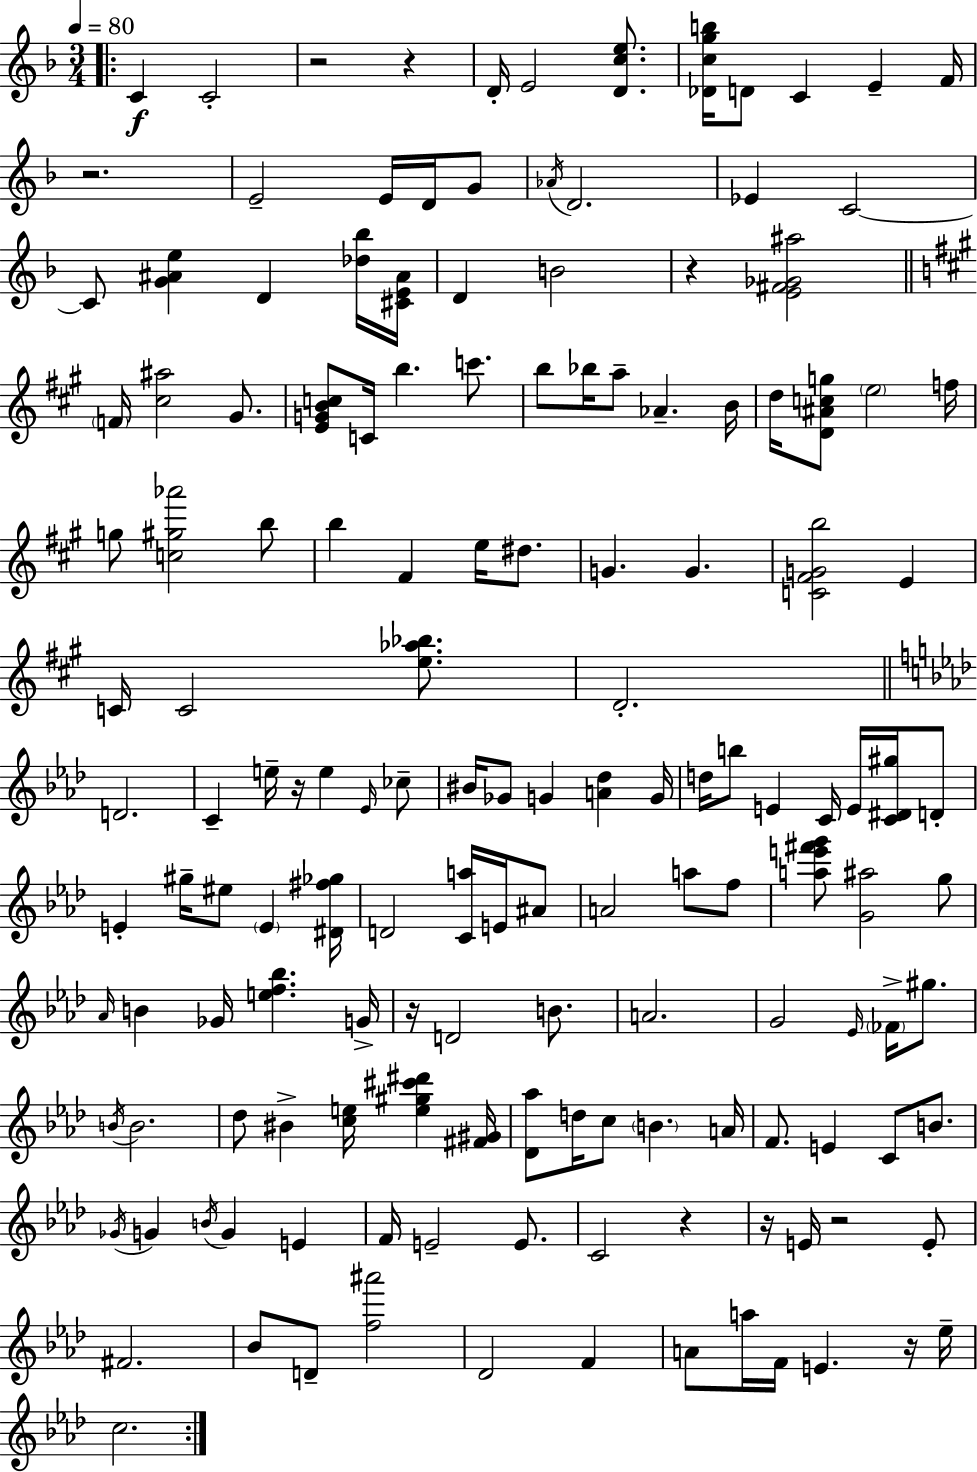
C4/q C4/h R/h R/q D4/s E4/h [D4,C5,E5]/e. [Db4,C5,G5,B5]/s D4/e C4/q E4/q F4/s R/h. E4/h E4/s D4/s G4/e {Ab4/s} D4/h. Eb4/q C4/h C4/e [G4,A#4,E5]/q D4/q [Db5,Bb5]/s [C#4,E4,A#4]/s D4/q B4/h R/q [E4,F#4,Gb4,A#5]/h F4/s [C#5,A#5]/h G#4/e. [E4,G4,B4,C5]/e C4/s B5/q. C6/e. B5/e Bb5/s A5/e Ab4/q. B4/s D5/s [D4,A#4,C5,G5]/e E5/h F5/s G5/e [C5,G#5,Ab6]/h B5/e B5/q F#4/q E5/s D#5/e. G4/q. G4/q. [C4,F#4,G4,B5]/h E4/q C4/s C4/h [E5,Ab5,Bb5]/e. D4/h. D4/h. C4/q E5/s R/s E5/q {Eb4/s} Cb5/e B#4/s Gb4/e G4/q [A4,Db5]/q G4/s D5/s B5/e E4/q C4/s E4/s [C4,D#4,G#5]/s D4/e E4/q G#5/s E#5/e E4/q [D#4,F#5,Gb5]/s D4/h [C4,A5]/s E4/s A#4/e A4/h A5/e F5/e [A5,E6,F#6,G6]/e [G4,A#5]/h G5/e {Ab4/s} B4/q Gb4/s [E5,F5,Bb5]/q. G4/s R/s D4/h B4/e. A4/h. G4/h {Eb4/s} Fb4/s G#5/e. {B4/s} B4/h. Db5/e B#4/q [C5,E5]/s [E5,G#5,C#6,D#6]/q [F#4,G#4]/s [Db4,Ab5]/e D5/s C5/e B4/q. A4/s F4/e. E4/q C4/e B4/e. {Gb4/s} G4/q {B4/s} G4/q E4/q F4/s E4/h E4/e. C4/h R/q R/s E4/s R/h E4/e F#4/h. Bb4/e D4/e [F5,A#6]/h Db4/h F4/q A4/e A5/s F4/s E4/q. R/s Eb5/s C5/h.